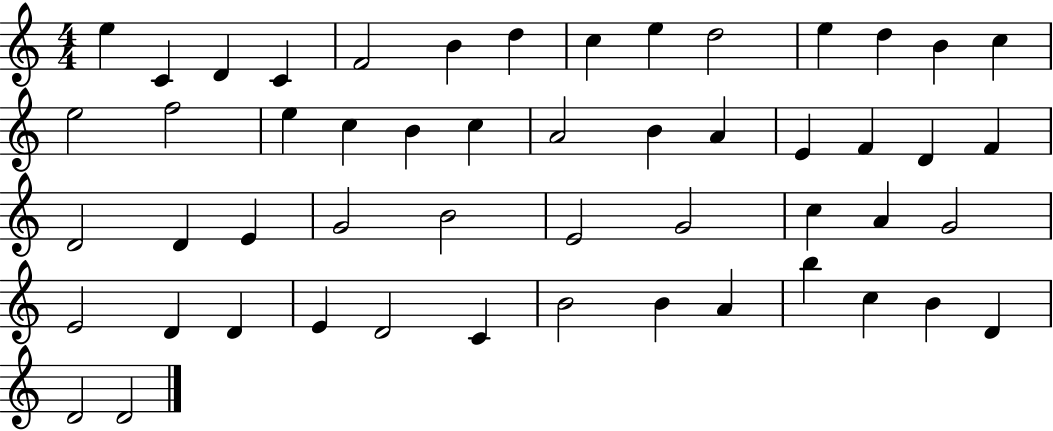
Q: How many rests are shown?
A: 0